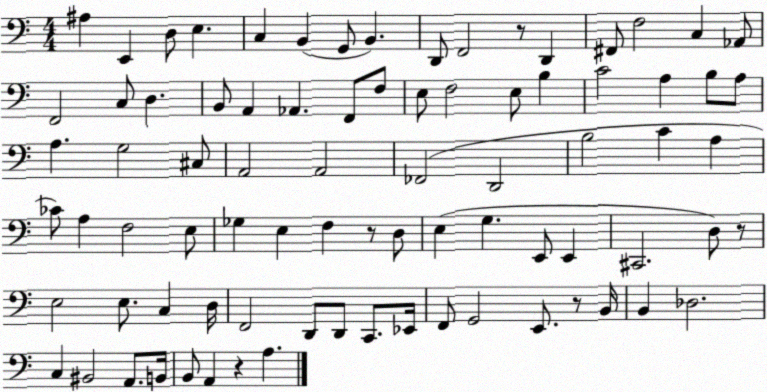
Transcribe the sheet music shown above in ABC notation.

X:1
T:
M:4/4
L:1/8
K:C clef=bass
^A,2 E,,2 D, E,3 | C,2 (B,,2 G,, B,,3) | D,, F,,4 z D,,2 | ^F,, =F,4 C,2 _A,, |
F,,4 C, D,3 | B,, A,,2 _A,,3 F,, F, | E, F,4 E, B,2 | C4 A,2 B, A, |
A,3 G,4 ^C, | A,,4 A,,4 | (_F,,4 D,,4 | B,4 C2 A,2 |
_C) A,2 F,4 E, | _G,2 E,2 F,2 z D, | (E,2 G,3 E,, E,,2 | ^C,,6 D,) z |
E,4 E,3/2 C,2 D,/2 | F,,4 D,, D,, C,,3/2 _E,,/2 | F,, G,,4 E,,3/2 z B,,/2 | B,,2 _D,6 |
C,2 ^B,,4 A,,3/2 =B,,/2 | B,, A,,2 z2 A,3 |]